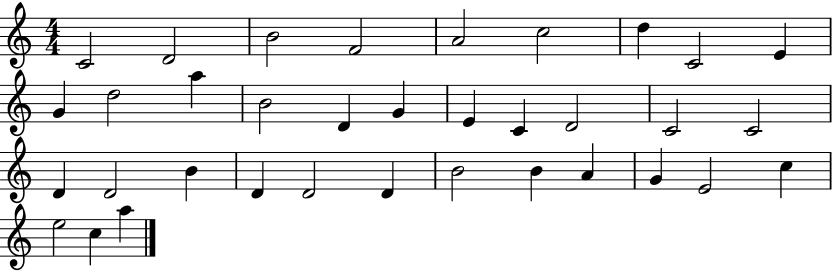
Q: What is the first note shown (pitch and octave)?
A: C4